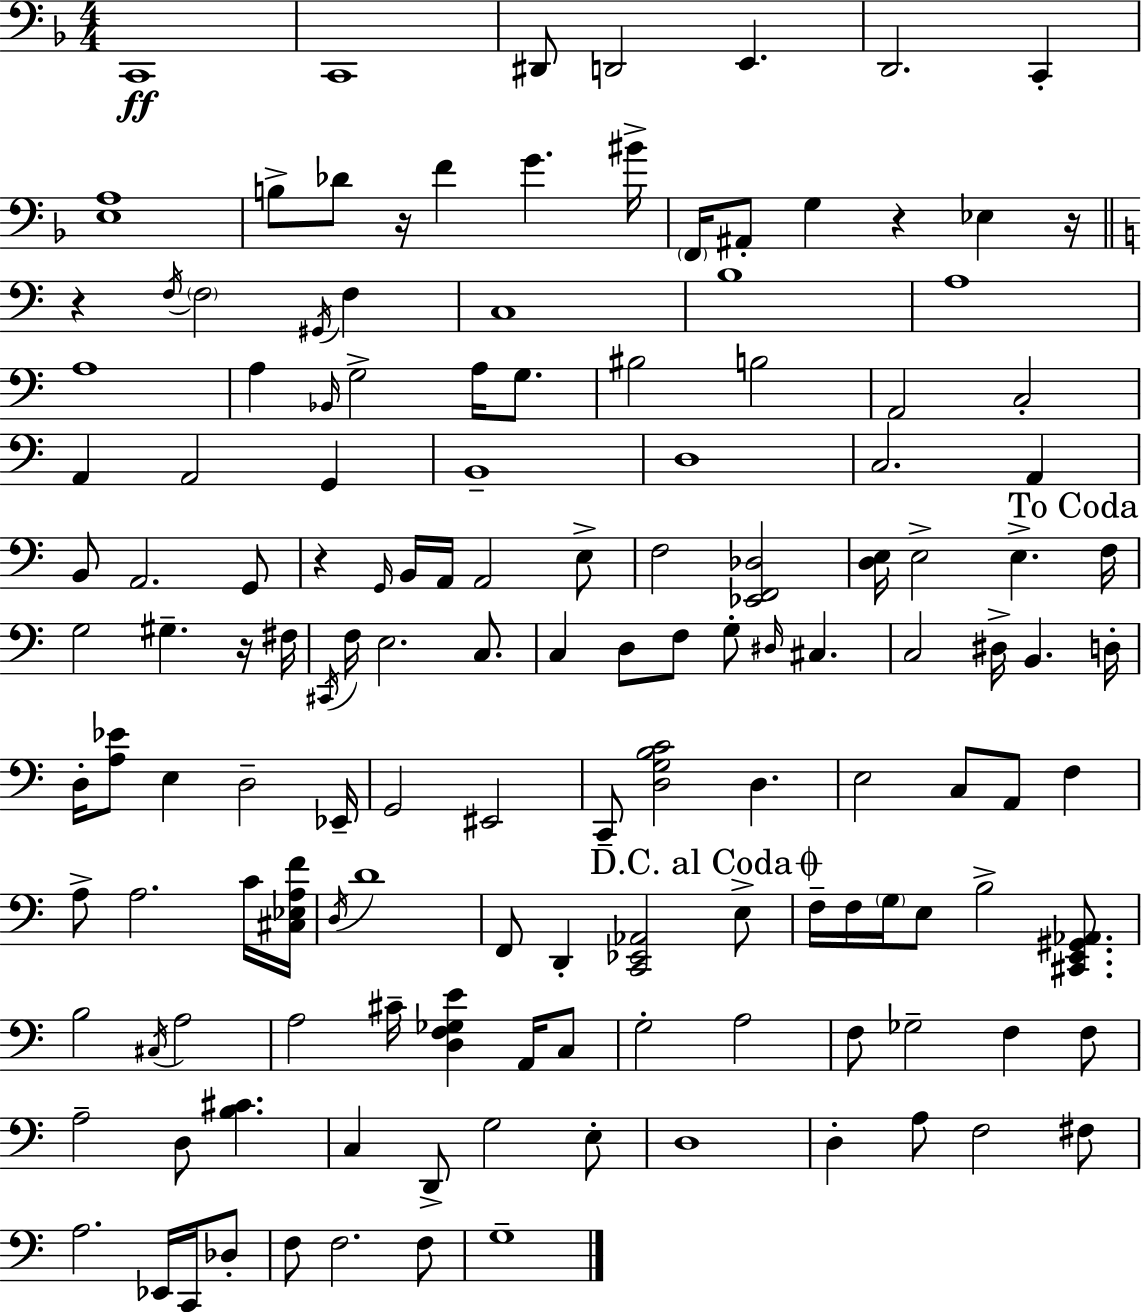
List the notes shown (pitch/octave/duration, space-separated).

C2/w C2/w D#2/e D2/h E2/q. D2/h. C2/q [E3,A3]/w B3/e Db4/e R/s F4/q G4/q. B#4/s F2/s A#2/e G3/q R/q Eb3/q R/s R/q {F3/s} F3/h {G#2/s} F3/q C3/w B3/w A3/w A3/w A3/q {Bb2/s} G3/h A3/s G3/e. B#3/h B3/h A2/h C3/h A2/q A2/h G2/q B2/w D3/w C3/h. A2/q B2/e A2/h. G2/e R/q {G2/s} B2/s A2/s A2/h E3/e F3/h [Eb2,F2,Db3]/h [D3,E3]/s E3/h E3/q. F3/s G3/h G#3/q. R/s F#3/s {C#2/s} F3/s E3/h. C3/e. C3/q D3/e F3/e G3/e {D#3/s} C#3/q. C3/h D#3/s B2/q. D3/s D3/s [A3,Eb4]/e E3/q D3/h Eb2/s G2/h E#2/h C2/e [D3,G3,B3,C4]/h D3/q. E3/h C3/e A2/e F3/q A3/e A3/h. C4/s [C#3,Eb3,A3,F4]/s {D3/s} D4/w F2/e D2/q [C2,Eb2,Ab2]/h E3/e F3/s F3/s G3/s E3/e B3/h [C#2,E2,G#2,Ab2]/e. B3/h {C#3/s} A3/h A3/h C#4/s [D3,F3,Gb3,E4]/q A2/s C3/e G3/h A3/h F3/e Gb3/h F3/q F3/e A3/h D3/e [B3,C#4]/q. C3/q D2/e G3/h E3/e D3/w D3/q A3/e F3/h F#3/e A3/h. Eb2/s C2/s Db3/e F3/e F3/h. F3/e G3/w